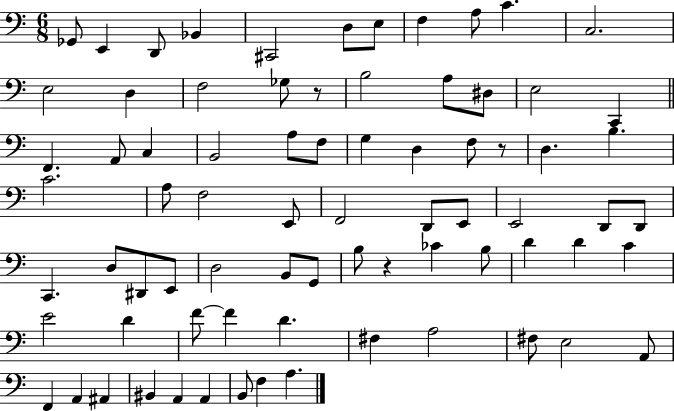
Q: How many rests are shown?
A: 3